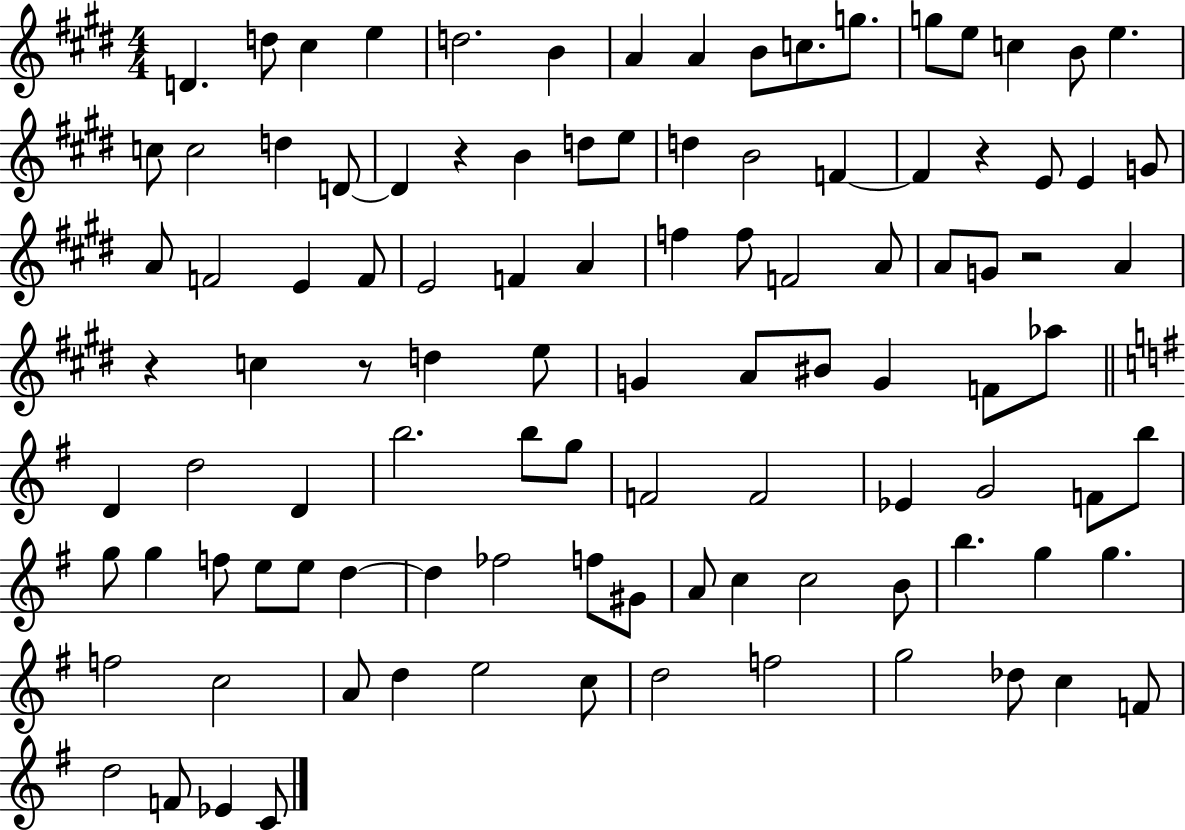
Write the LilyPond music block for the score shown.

{
  \clef treble
  \numericTimeSignature
  \time 4/4
  \key e \major
  d'4. d''8 cis''4 e''4 | d''2. b'4 | a'4 a'4 b'8 c''8. g''8. | g''8 e''8 c''4 b'8 e''4. | \break c''8 c''2 d''4 d'8~ | d'4 r4 b'4 d''8 e''8 | d''4 b'2 f'4~ | f'4 r4 e'8 e'4 g'8 | \break a'8 f'2 e'4 f'8 | e'2 f'4 a'4 | f''4 f''8 f'2 a'8 | a'8 g'8 r2 a'4 | \break r4 c''4 r8 d''4 e''8 | g'4 a'8 bis'8 g'4 f'8 aes''8 | \bar "||" \break \key g \major d'4 d''2 d'4 | b''2. b''8 g''8 | f'2 f'2 | ees'4 g'2 f'8 b''8 | \break g''8 g''4 f''8 e''8 e''8 d''4~ | d''4 fes''2 f''8 gis'8 | a'8 c''4 c''2 b'8 | b''4. g''4 g''4. | \break f''2 c''2 | a'8 d''4 e''2 c''8 | d''2 f''2 | g''2 des''8 c''4 f'8 | \break d''2 f'8 ees'4 c'8 | \bar "|."
}